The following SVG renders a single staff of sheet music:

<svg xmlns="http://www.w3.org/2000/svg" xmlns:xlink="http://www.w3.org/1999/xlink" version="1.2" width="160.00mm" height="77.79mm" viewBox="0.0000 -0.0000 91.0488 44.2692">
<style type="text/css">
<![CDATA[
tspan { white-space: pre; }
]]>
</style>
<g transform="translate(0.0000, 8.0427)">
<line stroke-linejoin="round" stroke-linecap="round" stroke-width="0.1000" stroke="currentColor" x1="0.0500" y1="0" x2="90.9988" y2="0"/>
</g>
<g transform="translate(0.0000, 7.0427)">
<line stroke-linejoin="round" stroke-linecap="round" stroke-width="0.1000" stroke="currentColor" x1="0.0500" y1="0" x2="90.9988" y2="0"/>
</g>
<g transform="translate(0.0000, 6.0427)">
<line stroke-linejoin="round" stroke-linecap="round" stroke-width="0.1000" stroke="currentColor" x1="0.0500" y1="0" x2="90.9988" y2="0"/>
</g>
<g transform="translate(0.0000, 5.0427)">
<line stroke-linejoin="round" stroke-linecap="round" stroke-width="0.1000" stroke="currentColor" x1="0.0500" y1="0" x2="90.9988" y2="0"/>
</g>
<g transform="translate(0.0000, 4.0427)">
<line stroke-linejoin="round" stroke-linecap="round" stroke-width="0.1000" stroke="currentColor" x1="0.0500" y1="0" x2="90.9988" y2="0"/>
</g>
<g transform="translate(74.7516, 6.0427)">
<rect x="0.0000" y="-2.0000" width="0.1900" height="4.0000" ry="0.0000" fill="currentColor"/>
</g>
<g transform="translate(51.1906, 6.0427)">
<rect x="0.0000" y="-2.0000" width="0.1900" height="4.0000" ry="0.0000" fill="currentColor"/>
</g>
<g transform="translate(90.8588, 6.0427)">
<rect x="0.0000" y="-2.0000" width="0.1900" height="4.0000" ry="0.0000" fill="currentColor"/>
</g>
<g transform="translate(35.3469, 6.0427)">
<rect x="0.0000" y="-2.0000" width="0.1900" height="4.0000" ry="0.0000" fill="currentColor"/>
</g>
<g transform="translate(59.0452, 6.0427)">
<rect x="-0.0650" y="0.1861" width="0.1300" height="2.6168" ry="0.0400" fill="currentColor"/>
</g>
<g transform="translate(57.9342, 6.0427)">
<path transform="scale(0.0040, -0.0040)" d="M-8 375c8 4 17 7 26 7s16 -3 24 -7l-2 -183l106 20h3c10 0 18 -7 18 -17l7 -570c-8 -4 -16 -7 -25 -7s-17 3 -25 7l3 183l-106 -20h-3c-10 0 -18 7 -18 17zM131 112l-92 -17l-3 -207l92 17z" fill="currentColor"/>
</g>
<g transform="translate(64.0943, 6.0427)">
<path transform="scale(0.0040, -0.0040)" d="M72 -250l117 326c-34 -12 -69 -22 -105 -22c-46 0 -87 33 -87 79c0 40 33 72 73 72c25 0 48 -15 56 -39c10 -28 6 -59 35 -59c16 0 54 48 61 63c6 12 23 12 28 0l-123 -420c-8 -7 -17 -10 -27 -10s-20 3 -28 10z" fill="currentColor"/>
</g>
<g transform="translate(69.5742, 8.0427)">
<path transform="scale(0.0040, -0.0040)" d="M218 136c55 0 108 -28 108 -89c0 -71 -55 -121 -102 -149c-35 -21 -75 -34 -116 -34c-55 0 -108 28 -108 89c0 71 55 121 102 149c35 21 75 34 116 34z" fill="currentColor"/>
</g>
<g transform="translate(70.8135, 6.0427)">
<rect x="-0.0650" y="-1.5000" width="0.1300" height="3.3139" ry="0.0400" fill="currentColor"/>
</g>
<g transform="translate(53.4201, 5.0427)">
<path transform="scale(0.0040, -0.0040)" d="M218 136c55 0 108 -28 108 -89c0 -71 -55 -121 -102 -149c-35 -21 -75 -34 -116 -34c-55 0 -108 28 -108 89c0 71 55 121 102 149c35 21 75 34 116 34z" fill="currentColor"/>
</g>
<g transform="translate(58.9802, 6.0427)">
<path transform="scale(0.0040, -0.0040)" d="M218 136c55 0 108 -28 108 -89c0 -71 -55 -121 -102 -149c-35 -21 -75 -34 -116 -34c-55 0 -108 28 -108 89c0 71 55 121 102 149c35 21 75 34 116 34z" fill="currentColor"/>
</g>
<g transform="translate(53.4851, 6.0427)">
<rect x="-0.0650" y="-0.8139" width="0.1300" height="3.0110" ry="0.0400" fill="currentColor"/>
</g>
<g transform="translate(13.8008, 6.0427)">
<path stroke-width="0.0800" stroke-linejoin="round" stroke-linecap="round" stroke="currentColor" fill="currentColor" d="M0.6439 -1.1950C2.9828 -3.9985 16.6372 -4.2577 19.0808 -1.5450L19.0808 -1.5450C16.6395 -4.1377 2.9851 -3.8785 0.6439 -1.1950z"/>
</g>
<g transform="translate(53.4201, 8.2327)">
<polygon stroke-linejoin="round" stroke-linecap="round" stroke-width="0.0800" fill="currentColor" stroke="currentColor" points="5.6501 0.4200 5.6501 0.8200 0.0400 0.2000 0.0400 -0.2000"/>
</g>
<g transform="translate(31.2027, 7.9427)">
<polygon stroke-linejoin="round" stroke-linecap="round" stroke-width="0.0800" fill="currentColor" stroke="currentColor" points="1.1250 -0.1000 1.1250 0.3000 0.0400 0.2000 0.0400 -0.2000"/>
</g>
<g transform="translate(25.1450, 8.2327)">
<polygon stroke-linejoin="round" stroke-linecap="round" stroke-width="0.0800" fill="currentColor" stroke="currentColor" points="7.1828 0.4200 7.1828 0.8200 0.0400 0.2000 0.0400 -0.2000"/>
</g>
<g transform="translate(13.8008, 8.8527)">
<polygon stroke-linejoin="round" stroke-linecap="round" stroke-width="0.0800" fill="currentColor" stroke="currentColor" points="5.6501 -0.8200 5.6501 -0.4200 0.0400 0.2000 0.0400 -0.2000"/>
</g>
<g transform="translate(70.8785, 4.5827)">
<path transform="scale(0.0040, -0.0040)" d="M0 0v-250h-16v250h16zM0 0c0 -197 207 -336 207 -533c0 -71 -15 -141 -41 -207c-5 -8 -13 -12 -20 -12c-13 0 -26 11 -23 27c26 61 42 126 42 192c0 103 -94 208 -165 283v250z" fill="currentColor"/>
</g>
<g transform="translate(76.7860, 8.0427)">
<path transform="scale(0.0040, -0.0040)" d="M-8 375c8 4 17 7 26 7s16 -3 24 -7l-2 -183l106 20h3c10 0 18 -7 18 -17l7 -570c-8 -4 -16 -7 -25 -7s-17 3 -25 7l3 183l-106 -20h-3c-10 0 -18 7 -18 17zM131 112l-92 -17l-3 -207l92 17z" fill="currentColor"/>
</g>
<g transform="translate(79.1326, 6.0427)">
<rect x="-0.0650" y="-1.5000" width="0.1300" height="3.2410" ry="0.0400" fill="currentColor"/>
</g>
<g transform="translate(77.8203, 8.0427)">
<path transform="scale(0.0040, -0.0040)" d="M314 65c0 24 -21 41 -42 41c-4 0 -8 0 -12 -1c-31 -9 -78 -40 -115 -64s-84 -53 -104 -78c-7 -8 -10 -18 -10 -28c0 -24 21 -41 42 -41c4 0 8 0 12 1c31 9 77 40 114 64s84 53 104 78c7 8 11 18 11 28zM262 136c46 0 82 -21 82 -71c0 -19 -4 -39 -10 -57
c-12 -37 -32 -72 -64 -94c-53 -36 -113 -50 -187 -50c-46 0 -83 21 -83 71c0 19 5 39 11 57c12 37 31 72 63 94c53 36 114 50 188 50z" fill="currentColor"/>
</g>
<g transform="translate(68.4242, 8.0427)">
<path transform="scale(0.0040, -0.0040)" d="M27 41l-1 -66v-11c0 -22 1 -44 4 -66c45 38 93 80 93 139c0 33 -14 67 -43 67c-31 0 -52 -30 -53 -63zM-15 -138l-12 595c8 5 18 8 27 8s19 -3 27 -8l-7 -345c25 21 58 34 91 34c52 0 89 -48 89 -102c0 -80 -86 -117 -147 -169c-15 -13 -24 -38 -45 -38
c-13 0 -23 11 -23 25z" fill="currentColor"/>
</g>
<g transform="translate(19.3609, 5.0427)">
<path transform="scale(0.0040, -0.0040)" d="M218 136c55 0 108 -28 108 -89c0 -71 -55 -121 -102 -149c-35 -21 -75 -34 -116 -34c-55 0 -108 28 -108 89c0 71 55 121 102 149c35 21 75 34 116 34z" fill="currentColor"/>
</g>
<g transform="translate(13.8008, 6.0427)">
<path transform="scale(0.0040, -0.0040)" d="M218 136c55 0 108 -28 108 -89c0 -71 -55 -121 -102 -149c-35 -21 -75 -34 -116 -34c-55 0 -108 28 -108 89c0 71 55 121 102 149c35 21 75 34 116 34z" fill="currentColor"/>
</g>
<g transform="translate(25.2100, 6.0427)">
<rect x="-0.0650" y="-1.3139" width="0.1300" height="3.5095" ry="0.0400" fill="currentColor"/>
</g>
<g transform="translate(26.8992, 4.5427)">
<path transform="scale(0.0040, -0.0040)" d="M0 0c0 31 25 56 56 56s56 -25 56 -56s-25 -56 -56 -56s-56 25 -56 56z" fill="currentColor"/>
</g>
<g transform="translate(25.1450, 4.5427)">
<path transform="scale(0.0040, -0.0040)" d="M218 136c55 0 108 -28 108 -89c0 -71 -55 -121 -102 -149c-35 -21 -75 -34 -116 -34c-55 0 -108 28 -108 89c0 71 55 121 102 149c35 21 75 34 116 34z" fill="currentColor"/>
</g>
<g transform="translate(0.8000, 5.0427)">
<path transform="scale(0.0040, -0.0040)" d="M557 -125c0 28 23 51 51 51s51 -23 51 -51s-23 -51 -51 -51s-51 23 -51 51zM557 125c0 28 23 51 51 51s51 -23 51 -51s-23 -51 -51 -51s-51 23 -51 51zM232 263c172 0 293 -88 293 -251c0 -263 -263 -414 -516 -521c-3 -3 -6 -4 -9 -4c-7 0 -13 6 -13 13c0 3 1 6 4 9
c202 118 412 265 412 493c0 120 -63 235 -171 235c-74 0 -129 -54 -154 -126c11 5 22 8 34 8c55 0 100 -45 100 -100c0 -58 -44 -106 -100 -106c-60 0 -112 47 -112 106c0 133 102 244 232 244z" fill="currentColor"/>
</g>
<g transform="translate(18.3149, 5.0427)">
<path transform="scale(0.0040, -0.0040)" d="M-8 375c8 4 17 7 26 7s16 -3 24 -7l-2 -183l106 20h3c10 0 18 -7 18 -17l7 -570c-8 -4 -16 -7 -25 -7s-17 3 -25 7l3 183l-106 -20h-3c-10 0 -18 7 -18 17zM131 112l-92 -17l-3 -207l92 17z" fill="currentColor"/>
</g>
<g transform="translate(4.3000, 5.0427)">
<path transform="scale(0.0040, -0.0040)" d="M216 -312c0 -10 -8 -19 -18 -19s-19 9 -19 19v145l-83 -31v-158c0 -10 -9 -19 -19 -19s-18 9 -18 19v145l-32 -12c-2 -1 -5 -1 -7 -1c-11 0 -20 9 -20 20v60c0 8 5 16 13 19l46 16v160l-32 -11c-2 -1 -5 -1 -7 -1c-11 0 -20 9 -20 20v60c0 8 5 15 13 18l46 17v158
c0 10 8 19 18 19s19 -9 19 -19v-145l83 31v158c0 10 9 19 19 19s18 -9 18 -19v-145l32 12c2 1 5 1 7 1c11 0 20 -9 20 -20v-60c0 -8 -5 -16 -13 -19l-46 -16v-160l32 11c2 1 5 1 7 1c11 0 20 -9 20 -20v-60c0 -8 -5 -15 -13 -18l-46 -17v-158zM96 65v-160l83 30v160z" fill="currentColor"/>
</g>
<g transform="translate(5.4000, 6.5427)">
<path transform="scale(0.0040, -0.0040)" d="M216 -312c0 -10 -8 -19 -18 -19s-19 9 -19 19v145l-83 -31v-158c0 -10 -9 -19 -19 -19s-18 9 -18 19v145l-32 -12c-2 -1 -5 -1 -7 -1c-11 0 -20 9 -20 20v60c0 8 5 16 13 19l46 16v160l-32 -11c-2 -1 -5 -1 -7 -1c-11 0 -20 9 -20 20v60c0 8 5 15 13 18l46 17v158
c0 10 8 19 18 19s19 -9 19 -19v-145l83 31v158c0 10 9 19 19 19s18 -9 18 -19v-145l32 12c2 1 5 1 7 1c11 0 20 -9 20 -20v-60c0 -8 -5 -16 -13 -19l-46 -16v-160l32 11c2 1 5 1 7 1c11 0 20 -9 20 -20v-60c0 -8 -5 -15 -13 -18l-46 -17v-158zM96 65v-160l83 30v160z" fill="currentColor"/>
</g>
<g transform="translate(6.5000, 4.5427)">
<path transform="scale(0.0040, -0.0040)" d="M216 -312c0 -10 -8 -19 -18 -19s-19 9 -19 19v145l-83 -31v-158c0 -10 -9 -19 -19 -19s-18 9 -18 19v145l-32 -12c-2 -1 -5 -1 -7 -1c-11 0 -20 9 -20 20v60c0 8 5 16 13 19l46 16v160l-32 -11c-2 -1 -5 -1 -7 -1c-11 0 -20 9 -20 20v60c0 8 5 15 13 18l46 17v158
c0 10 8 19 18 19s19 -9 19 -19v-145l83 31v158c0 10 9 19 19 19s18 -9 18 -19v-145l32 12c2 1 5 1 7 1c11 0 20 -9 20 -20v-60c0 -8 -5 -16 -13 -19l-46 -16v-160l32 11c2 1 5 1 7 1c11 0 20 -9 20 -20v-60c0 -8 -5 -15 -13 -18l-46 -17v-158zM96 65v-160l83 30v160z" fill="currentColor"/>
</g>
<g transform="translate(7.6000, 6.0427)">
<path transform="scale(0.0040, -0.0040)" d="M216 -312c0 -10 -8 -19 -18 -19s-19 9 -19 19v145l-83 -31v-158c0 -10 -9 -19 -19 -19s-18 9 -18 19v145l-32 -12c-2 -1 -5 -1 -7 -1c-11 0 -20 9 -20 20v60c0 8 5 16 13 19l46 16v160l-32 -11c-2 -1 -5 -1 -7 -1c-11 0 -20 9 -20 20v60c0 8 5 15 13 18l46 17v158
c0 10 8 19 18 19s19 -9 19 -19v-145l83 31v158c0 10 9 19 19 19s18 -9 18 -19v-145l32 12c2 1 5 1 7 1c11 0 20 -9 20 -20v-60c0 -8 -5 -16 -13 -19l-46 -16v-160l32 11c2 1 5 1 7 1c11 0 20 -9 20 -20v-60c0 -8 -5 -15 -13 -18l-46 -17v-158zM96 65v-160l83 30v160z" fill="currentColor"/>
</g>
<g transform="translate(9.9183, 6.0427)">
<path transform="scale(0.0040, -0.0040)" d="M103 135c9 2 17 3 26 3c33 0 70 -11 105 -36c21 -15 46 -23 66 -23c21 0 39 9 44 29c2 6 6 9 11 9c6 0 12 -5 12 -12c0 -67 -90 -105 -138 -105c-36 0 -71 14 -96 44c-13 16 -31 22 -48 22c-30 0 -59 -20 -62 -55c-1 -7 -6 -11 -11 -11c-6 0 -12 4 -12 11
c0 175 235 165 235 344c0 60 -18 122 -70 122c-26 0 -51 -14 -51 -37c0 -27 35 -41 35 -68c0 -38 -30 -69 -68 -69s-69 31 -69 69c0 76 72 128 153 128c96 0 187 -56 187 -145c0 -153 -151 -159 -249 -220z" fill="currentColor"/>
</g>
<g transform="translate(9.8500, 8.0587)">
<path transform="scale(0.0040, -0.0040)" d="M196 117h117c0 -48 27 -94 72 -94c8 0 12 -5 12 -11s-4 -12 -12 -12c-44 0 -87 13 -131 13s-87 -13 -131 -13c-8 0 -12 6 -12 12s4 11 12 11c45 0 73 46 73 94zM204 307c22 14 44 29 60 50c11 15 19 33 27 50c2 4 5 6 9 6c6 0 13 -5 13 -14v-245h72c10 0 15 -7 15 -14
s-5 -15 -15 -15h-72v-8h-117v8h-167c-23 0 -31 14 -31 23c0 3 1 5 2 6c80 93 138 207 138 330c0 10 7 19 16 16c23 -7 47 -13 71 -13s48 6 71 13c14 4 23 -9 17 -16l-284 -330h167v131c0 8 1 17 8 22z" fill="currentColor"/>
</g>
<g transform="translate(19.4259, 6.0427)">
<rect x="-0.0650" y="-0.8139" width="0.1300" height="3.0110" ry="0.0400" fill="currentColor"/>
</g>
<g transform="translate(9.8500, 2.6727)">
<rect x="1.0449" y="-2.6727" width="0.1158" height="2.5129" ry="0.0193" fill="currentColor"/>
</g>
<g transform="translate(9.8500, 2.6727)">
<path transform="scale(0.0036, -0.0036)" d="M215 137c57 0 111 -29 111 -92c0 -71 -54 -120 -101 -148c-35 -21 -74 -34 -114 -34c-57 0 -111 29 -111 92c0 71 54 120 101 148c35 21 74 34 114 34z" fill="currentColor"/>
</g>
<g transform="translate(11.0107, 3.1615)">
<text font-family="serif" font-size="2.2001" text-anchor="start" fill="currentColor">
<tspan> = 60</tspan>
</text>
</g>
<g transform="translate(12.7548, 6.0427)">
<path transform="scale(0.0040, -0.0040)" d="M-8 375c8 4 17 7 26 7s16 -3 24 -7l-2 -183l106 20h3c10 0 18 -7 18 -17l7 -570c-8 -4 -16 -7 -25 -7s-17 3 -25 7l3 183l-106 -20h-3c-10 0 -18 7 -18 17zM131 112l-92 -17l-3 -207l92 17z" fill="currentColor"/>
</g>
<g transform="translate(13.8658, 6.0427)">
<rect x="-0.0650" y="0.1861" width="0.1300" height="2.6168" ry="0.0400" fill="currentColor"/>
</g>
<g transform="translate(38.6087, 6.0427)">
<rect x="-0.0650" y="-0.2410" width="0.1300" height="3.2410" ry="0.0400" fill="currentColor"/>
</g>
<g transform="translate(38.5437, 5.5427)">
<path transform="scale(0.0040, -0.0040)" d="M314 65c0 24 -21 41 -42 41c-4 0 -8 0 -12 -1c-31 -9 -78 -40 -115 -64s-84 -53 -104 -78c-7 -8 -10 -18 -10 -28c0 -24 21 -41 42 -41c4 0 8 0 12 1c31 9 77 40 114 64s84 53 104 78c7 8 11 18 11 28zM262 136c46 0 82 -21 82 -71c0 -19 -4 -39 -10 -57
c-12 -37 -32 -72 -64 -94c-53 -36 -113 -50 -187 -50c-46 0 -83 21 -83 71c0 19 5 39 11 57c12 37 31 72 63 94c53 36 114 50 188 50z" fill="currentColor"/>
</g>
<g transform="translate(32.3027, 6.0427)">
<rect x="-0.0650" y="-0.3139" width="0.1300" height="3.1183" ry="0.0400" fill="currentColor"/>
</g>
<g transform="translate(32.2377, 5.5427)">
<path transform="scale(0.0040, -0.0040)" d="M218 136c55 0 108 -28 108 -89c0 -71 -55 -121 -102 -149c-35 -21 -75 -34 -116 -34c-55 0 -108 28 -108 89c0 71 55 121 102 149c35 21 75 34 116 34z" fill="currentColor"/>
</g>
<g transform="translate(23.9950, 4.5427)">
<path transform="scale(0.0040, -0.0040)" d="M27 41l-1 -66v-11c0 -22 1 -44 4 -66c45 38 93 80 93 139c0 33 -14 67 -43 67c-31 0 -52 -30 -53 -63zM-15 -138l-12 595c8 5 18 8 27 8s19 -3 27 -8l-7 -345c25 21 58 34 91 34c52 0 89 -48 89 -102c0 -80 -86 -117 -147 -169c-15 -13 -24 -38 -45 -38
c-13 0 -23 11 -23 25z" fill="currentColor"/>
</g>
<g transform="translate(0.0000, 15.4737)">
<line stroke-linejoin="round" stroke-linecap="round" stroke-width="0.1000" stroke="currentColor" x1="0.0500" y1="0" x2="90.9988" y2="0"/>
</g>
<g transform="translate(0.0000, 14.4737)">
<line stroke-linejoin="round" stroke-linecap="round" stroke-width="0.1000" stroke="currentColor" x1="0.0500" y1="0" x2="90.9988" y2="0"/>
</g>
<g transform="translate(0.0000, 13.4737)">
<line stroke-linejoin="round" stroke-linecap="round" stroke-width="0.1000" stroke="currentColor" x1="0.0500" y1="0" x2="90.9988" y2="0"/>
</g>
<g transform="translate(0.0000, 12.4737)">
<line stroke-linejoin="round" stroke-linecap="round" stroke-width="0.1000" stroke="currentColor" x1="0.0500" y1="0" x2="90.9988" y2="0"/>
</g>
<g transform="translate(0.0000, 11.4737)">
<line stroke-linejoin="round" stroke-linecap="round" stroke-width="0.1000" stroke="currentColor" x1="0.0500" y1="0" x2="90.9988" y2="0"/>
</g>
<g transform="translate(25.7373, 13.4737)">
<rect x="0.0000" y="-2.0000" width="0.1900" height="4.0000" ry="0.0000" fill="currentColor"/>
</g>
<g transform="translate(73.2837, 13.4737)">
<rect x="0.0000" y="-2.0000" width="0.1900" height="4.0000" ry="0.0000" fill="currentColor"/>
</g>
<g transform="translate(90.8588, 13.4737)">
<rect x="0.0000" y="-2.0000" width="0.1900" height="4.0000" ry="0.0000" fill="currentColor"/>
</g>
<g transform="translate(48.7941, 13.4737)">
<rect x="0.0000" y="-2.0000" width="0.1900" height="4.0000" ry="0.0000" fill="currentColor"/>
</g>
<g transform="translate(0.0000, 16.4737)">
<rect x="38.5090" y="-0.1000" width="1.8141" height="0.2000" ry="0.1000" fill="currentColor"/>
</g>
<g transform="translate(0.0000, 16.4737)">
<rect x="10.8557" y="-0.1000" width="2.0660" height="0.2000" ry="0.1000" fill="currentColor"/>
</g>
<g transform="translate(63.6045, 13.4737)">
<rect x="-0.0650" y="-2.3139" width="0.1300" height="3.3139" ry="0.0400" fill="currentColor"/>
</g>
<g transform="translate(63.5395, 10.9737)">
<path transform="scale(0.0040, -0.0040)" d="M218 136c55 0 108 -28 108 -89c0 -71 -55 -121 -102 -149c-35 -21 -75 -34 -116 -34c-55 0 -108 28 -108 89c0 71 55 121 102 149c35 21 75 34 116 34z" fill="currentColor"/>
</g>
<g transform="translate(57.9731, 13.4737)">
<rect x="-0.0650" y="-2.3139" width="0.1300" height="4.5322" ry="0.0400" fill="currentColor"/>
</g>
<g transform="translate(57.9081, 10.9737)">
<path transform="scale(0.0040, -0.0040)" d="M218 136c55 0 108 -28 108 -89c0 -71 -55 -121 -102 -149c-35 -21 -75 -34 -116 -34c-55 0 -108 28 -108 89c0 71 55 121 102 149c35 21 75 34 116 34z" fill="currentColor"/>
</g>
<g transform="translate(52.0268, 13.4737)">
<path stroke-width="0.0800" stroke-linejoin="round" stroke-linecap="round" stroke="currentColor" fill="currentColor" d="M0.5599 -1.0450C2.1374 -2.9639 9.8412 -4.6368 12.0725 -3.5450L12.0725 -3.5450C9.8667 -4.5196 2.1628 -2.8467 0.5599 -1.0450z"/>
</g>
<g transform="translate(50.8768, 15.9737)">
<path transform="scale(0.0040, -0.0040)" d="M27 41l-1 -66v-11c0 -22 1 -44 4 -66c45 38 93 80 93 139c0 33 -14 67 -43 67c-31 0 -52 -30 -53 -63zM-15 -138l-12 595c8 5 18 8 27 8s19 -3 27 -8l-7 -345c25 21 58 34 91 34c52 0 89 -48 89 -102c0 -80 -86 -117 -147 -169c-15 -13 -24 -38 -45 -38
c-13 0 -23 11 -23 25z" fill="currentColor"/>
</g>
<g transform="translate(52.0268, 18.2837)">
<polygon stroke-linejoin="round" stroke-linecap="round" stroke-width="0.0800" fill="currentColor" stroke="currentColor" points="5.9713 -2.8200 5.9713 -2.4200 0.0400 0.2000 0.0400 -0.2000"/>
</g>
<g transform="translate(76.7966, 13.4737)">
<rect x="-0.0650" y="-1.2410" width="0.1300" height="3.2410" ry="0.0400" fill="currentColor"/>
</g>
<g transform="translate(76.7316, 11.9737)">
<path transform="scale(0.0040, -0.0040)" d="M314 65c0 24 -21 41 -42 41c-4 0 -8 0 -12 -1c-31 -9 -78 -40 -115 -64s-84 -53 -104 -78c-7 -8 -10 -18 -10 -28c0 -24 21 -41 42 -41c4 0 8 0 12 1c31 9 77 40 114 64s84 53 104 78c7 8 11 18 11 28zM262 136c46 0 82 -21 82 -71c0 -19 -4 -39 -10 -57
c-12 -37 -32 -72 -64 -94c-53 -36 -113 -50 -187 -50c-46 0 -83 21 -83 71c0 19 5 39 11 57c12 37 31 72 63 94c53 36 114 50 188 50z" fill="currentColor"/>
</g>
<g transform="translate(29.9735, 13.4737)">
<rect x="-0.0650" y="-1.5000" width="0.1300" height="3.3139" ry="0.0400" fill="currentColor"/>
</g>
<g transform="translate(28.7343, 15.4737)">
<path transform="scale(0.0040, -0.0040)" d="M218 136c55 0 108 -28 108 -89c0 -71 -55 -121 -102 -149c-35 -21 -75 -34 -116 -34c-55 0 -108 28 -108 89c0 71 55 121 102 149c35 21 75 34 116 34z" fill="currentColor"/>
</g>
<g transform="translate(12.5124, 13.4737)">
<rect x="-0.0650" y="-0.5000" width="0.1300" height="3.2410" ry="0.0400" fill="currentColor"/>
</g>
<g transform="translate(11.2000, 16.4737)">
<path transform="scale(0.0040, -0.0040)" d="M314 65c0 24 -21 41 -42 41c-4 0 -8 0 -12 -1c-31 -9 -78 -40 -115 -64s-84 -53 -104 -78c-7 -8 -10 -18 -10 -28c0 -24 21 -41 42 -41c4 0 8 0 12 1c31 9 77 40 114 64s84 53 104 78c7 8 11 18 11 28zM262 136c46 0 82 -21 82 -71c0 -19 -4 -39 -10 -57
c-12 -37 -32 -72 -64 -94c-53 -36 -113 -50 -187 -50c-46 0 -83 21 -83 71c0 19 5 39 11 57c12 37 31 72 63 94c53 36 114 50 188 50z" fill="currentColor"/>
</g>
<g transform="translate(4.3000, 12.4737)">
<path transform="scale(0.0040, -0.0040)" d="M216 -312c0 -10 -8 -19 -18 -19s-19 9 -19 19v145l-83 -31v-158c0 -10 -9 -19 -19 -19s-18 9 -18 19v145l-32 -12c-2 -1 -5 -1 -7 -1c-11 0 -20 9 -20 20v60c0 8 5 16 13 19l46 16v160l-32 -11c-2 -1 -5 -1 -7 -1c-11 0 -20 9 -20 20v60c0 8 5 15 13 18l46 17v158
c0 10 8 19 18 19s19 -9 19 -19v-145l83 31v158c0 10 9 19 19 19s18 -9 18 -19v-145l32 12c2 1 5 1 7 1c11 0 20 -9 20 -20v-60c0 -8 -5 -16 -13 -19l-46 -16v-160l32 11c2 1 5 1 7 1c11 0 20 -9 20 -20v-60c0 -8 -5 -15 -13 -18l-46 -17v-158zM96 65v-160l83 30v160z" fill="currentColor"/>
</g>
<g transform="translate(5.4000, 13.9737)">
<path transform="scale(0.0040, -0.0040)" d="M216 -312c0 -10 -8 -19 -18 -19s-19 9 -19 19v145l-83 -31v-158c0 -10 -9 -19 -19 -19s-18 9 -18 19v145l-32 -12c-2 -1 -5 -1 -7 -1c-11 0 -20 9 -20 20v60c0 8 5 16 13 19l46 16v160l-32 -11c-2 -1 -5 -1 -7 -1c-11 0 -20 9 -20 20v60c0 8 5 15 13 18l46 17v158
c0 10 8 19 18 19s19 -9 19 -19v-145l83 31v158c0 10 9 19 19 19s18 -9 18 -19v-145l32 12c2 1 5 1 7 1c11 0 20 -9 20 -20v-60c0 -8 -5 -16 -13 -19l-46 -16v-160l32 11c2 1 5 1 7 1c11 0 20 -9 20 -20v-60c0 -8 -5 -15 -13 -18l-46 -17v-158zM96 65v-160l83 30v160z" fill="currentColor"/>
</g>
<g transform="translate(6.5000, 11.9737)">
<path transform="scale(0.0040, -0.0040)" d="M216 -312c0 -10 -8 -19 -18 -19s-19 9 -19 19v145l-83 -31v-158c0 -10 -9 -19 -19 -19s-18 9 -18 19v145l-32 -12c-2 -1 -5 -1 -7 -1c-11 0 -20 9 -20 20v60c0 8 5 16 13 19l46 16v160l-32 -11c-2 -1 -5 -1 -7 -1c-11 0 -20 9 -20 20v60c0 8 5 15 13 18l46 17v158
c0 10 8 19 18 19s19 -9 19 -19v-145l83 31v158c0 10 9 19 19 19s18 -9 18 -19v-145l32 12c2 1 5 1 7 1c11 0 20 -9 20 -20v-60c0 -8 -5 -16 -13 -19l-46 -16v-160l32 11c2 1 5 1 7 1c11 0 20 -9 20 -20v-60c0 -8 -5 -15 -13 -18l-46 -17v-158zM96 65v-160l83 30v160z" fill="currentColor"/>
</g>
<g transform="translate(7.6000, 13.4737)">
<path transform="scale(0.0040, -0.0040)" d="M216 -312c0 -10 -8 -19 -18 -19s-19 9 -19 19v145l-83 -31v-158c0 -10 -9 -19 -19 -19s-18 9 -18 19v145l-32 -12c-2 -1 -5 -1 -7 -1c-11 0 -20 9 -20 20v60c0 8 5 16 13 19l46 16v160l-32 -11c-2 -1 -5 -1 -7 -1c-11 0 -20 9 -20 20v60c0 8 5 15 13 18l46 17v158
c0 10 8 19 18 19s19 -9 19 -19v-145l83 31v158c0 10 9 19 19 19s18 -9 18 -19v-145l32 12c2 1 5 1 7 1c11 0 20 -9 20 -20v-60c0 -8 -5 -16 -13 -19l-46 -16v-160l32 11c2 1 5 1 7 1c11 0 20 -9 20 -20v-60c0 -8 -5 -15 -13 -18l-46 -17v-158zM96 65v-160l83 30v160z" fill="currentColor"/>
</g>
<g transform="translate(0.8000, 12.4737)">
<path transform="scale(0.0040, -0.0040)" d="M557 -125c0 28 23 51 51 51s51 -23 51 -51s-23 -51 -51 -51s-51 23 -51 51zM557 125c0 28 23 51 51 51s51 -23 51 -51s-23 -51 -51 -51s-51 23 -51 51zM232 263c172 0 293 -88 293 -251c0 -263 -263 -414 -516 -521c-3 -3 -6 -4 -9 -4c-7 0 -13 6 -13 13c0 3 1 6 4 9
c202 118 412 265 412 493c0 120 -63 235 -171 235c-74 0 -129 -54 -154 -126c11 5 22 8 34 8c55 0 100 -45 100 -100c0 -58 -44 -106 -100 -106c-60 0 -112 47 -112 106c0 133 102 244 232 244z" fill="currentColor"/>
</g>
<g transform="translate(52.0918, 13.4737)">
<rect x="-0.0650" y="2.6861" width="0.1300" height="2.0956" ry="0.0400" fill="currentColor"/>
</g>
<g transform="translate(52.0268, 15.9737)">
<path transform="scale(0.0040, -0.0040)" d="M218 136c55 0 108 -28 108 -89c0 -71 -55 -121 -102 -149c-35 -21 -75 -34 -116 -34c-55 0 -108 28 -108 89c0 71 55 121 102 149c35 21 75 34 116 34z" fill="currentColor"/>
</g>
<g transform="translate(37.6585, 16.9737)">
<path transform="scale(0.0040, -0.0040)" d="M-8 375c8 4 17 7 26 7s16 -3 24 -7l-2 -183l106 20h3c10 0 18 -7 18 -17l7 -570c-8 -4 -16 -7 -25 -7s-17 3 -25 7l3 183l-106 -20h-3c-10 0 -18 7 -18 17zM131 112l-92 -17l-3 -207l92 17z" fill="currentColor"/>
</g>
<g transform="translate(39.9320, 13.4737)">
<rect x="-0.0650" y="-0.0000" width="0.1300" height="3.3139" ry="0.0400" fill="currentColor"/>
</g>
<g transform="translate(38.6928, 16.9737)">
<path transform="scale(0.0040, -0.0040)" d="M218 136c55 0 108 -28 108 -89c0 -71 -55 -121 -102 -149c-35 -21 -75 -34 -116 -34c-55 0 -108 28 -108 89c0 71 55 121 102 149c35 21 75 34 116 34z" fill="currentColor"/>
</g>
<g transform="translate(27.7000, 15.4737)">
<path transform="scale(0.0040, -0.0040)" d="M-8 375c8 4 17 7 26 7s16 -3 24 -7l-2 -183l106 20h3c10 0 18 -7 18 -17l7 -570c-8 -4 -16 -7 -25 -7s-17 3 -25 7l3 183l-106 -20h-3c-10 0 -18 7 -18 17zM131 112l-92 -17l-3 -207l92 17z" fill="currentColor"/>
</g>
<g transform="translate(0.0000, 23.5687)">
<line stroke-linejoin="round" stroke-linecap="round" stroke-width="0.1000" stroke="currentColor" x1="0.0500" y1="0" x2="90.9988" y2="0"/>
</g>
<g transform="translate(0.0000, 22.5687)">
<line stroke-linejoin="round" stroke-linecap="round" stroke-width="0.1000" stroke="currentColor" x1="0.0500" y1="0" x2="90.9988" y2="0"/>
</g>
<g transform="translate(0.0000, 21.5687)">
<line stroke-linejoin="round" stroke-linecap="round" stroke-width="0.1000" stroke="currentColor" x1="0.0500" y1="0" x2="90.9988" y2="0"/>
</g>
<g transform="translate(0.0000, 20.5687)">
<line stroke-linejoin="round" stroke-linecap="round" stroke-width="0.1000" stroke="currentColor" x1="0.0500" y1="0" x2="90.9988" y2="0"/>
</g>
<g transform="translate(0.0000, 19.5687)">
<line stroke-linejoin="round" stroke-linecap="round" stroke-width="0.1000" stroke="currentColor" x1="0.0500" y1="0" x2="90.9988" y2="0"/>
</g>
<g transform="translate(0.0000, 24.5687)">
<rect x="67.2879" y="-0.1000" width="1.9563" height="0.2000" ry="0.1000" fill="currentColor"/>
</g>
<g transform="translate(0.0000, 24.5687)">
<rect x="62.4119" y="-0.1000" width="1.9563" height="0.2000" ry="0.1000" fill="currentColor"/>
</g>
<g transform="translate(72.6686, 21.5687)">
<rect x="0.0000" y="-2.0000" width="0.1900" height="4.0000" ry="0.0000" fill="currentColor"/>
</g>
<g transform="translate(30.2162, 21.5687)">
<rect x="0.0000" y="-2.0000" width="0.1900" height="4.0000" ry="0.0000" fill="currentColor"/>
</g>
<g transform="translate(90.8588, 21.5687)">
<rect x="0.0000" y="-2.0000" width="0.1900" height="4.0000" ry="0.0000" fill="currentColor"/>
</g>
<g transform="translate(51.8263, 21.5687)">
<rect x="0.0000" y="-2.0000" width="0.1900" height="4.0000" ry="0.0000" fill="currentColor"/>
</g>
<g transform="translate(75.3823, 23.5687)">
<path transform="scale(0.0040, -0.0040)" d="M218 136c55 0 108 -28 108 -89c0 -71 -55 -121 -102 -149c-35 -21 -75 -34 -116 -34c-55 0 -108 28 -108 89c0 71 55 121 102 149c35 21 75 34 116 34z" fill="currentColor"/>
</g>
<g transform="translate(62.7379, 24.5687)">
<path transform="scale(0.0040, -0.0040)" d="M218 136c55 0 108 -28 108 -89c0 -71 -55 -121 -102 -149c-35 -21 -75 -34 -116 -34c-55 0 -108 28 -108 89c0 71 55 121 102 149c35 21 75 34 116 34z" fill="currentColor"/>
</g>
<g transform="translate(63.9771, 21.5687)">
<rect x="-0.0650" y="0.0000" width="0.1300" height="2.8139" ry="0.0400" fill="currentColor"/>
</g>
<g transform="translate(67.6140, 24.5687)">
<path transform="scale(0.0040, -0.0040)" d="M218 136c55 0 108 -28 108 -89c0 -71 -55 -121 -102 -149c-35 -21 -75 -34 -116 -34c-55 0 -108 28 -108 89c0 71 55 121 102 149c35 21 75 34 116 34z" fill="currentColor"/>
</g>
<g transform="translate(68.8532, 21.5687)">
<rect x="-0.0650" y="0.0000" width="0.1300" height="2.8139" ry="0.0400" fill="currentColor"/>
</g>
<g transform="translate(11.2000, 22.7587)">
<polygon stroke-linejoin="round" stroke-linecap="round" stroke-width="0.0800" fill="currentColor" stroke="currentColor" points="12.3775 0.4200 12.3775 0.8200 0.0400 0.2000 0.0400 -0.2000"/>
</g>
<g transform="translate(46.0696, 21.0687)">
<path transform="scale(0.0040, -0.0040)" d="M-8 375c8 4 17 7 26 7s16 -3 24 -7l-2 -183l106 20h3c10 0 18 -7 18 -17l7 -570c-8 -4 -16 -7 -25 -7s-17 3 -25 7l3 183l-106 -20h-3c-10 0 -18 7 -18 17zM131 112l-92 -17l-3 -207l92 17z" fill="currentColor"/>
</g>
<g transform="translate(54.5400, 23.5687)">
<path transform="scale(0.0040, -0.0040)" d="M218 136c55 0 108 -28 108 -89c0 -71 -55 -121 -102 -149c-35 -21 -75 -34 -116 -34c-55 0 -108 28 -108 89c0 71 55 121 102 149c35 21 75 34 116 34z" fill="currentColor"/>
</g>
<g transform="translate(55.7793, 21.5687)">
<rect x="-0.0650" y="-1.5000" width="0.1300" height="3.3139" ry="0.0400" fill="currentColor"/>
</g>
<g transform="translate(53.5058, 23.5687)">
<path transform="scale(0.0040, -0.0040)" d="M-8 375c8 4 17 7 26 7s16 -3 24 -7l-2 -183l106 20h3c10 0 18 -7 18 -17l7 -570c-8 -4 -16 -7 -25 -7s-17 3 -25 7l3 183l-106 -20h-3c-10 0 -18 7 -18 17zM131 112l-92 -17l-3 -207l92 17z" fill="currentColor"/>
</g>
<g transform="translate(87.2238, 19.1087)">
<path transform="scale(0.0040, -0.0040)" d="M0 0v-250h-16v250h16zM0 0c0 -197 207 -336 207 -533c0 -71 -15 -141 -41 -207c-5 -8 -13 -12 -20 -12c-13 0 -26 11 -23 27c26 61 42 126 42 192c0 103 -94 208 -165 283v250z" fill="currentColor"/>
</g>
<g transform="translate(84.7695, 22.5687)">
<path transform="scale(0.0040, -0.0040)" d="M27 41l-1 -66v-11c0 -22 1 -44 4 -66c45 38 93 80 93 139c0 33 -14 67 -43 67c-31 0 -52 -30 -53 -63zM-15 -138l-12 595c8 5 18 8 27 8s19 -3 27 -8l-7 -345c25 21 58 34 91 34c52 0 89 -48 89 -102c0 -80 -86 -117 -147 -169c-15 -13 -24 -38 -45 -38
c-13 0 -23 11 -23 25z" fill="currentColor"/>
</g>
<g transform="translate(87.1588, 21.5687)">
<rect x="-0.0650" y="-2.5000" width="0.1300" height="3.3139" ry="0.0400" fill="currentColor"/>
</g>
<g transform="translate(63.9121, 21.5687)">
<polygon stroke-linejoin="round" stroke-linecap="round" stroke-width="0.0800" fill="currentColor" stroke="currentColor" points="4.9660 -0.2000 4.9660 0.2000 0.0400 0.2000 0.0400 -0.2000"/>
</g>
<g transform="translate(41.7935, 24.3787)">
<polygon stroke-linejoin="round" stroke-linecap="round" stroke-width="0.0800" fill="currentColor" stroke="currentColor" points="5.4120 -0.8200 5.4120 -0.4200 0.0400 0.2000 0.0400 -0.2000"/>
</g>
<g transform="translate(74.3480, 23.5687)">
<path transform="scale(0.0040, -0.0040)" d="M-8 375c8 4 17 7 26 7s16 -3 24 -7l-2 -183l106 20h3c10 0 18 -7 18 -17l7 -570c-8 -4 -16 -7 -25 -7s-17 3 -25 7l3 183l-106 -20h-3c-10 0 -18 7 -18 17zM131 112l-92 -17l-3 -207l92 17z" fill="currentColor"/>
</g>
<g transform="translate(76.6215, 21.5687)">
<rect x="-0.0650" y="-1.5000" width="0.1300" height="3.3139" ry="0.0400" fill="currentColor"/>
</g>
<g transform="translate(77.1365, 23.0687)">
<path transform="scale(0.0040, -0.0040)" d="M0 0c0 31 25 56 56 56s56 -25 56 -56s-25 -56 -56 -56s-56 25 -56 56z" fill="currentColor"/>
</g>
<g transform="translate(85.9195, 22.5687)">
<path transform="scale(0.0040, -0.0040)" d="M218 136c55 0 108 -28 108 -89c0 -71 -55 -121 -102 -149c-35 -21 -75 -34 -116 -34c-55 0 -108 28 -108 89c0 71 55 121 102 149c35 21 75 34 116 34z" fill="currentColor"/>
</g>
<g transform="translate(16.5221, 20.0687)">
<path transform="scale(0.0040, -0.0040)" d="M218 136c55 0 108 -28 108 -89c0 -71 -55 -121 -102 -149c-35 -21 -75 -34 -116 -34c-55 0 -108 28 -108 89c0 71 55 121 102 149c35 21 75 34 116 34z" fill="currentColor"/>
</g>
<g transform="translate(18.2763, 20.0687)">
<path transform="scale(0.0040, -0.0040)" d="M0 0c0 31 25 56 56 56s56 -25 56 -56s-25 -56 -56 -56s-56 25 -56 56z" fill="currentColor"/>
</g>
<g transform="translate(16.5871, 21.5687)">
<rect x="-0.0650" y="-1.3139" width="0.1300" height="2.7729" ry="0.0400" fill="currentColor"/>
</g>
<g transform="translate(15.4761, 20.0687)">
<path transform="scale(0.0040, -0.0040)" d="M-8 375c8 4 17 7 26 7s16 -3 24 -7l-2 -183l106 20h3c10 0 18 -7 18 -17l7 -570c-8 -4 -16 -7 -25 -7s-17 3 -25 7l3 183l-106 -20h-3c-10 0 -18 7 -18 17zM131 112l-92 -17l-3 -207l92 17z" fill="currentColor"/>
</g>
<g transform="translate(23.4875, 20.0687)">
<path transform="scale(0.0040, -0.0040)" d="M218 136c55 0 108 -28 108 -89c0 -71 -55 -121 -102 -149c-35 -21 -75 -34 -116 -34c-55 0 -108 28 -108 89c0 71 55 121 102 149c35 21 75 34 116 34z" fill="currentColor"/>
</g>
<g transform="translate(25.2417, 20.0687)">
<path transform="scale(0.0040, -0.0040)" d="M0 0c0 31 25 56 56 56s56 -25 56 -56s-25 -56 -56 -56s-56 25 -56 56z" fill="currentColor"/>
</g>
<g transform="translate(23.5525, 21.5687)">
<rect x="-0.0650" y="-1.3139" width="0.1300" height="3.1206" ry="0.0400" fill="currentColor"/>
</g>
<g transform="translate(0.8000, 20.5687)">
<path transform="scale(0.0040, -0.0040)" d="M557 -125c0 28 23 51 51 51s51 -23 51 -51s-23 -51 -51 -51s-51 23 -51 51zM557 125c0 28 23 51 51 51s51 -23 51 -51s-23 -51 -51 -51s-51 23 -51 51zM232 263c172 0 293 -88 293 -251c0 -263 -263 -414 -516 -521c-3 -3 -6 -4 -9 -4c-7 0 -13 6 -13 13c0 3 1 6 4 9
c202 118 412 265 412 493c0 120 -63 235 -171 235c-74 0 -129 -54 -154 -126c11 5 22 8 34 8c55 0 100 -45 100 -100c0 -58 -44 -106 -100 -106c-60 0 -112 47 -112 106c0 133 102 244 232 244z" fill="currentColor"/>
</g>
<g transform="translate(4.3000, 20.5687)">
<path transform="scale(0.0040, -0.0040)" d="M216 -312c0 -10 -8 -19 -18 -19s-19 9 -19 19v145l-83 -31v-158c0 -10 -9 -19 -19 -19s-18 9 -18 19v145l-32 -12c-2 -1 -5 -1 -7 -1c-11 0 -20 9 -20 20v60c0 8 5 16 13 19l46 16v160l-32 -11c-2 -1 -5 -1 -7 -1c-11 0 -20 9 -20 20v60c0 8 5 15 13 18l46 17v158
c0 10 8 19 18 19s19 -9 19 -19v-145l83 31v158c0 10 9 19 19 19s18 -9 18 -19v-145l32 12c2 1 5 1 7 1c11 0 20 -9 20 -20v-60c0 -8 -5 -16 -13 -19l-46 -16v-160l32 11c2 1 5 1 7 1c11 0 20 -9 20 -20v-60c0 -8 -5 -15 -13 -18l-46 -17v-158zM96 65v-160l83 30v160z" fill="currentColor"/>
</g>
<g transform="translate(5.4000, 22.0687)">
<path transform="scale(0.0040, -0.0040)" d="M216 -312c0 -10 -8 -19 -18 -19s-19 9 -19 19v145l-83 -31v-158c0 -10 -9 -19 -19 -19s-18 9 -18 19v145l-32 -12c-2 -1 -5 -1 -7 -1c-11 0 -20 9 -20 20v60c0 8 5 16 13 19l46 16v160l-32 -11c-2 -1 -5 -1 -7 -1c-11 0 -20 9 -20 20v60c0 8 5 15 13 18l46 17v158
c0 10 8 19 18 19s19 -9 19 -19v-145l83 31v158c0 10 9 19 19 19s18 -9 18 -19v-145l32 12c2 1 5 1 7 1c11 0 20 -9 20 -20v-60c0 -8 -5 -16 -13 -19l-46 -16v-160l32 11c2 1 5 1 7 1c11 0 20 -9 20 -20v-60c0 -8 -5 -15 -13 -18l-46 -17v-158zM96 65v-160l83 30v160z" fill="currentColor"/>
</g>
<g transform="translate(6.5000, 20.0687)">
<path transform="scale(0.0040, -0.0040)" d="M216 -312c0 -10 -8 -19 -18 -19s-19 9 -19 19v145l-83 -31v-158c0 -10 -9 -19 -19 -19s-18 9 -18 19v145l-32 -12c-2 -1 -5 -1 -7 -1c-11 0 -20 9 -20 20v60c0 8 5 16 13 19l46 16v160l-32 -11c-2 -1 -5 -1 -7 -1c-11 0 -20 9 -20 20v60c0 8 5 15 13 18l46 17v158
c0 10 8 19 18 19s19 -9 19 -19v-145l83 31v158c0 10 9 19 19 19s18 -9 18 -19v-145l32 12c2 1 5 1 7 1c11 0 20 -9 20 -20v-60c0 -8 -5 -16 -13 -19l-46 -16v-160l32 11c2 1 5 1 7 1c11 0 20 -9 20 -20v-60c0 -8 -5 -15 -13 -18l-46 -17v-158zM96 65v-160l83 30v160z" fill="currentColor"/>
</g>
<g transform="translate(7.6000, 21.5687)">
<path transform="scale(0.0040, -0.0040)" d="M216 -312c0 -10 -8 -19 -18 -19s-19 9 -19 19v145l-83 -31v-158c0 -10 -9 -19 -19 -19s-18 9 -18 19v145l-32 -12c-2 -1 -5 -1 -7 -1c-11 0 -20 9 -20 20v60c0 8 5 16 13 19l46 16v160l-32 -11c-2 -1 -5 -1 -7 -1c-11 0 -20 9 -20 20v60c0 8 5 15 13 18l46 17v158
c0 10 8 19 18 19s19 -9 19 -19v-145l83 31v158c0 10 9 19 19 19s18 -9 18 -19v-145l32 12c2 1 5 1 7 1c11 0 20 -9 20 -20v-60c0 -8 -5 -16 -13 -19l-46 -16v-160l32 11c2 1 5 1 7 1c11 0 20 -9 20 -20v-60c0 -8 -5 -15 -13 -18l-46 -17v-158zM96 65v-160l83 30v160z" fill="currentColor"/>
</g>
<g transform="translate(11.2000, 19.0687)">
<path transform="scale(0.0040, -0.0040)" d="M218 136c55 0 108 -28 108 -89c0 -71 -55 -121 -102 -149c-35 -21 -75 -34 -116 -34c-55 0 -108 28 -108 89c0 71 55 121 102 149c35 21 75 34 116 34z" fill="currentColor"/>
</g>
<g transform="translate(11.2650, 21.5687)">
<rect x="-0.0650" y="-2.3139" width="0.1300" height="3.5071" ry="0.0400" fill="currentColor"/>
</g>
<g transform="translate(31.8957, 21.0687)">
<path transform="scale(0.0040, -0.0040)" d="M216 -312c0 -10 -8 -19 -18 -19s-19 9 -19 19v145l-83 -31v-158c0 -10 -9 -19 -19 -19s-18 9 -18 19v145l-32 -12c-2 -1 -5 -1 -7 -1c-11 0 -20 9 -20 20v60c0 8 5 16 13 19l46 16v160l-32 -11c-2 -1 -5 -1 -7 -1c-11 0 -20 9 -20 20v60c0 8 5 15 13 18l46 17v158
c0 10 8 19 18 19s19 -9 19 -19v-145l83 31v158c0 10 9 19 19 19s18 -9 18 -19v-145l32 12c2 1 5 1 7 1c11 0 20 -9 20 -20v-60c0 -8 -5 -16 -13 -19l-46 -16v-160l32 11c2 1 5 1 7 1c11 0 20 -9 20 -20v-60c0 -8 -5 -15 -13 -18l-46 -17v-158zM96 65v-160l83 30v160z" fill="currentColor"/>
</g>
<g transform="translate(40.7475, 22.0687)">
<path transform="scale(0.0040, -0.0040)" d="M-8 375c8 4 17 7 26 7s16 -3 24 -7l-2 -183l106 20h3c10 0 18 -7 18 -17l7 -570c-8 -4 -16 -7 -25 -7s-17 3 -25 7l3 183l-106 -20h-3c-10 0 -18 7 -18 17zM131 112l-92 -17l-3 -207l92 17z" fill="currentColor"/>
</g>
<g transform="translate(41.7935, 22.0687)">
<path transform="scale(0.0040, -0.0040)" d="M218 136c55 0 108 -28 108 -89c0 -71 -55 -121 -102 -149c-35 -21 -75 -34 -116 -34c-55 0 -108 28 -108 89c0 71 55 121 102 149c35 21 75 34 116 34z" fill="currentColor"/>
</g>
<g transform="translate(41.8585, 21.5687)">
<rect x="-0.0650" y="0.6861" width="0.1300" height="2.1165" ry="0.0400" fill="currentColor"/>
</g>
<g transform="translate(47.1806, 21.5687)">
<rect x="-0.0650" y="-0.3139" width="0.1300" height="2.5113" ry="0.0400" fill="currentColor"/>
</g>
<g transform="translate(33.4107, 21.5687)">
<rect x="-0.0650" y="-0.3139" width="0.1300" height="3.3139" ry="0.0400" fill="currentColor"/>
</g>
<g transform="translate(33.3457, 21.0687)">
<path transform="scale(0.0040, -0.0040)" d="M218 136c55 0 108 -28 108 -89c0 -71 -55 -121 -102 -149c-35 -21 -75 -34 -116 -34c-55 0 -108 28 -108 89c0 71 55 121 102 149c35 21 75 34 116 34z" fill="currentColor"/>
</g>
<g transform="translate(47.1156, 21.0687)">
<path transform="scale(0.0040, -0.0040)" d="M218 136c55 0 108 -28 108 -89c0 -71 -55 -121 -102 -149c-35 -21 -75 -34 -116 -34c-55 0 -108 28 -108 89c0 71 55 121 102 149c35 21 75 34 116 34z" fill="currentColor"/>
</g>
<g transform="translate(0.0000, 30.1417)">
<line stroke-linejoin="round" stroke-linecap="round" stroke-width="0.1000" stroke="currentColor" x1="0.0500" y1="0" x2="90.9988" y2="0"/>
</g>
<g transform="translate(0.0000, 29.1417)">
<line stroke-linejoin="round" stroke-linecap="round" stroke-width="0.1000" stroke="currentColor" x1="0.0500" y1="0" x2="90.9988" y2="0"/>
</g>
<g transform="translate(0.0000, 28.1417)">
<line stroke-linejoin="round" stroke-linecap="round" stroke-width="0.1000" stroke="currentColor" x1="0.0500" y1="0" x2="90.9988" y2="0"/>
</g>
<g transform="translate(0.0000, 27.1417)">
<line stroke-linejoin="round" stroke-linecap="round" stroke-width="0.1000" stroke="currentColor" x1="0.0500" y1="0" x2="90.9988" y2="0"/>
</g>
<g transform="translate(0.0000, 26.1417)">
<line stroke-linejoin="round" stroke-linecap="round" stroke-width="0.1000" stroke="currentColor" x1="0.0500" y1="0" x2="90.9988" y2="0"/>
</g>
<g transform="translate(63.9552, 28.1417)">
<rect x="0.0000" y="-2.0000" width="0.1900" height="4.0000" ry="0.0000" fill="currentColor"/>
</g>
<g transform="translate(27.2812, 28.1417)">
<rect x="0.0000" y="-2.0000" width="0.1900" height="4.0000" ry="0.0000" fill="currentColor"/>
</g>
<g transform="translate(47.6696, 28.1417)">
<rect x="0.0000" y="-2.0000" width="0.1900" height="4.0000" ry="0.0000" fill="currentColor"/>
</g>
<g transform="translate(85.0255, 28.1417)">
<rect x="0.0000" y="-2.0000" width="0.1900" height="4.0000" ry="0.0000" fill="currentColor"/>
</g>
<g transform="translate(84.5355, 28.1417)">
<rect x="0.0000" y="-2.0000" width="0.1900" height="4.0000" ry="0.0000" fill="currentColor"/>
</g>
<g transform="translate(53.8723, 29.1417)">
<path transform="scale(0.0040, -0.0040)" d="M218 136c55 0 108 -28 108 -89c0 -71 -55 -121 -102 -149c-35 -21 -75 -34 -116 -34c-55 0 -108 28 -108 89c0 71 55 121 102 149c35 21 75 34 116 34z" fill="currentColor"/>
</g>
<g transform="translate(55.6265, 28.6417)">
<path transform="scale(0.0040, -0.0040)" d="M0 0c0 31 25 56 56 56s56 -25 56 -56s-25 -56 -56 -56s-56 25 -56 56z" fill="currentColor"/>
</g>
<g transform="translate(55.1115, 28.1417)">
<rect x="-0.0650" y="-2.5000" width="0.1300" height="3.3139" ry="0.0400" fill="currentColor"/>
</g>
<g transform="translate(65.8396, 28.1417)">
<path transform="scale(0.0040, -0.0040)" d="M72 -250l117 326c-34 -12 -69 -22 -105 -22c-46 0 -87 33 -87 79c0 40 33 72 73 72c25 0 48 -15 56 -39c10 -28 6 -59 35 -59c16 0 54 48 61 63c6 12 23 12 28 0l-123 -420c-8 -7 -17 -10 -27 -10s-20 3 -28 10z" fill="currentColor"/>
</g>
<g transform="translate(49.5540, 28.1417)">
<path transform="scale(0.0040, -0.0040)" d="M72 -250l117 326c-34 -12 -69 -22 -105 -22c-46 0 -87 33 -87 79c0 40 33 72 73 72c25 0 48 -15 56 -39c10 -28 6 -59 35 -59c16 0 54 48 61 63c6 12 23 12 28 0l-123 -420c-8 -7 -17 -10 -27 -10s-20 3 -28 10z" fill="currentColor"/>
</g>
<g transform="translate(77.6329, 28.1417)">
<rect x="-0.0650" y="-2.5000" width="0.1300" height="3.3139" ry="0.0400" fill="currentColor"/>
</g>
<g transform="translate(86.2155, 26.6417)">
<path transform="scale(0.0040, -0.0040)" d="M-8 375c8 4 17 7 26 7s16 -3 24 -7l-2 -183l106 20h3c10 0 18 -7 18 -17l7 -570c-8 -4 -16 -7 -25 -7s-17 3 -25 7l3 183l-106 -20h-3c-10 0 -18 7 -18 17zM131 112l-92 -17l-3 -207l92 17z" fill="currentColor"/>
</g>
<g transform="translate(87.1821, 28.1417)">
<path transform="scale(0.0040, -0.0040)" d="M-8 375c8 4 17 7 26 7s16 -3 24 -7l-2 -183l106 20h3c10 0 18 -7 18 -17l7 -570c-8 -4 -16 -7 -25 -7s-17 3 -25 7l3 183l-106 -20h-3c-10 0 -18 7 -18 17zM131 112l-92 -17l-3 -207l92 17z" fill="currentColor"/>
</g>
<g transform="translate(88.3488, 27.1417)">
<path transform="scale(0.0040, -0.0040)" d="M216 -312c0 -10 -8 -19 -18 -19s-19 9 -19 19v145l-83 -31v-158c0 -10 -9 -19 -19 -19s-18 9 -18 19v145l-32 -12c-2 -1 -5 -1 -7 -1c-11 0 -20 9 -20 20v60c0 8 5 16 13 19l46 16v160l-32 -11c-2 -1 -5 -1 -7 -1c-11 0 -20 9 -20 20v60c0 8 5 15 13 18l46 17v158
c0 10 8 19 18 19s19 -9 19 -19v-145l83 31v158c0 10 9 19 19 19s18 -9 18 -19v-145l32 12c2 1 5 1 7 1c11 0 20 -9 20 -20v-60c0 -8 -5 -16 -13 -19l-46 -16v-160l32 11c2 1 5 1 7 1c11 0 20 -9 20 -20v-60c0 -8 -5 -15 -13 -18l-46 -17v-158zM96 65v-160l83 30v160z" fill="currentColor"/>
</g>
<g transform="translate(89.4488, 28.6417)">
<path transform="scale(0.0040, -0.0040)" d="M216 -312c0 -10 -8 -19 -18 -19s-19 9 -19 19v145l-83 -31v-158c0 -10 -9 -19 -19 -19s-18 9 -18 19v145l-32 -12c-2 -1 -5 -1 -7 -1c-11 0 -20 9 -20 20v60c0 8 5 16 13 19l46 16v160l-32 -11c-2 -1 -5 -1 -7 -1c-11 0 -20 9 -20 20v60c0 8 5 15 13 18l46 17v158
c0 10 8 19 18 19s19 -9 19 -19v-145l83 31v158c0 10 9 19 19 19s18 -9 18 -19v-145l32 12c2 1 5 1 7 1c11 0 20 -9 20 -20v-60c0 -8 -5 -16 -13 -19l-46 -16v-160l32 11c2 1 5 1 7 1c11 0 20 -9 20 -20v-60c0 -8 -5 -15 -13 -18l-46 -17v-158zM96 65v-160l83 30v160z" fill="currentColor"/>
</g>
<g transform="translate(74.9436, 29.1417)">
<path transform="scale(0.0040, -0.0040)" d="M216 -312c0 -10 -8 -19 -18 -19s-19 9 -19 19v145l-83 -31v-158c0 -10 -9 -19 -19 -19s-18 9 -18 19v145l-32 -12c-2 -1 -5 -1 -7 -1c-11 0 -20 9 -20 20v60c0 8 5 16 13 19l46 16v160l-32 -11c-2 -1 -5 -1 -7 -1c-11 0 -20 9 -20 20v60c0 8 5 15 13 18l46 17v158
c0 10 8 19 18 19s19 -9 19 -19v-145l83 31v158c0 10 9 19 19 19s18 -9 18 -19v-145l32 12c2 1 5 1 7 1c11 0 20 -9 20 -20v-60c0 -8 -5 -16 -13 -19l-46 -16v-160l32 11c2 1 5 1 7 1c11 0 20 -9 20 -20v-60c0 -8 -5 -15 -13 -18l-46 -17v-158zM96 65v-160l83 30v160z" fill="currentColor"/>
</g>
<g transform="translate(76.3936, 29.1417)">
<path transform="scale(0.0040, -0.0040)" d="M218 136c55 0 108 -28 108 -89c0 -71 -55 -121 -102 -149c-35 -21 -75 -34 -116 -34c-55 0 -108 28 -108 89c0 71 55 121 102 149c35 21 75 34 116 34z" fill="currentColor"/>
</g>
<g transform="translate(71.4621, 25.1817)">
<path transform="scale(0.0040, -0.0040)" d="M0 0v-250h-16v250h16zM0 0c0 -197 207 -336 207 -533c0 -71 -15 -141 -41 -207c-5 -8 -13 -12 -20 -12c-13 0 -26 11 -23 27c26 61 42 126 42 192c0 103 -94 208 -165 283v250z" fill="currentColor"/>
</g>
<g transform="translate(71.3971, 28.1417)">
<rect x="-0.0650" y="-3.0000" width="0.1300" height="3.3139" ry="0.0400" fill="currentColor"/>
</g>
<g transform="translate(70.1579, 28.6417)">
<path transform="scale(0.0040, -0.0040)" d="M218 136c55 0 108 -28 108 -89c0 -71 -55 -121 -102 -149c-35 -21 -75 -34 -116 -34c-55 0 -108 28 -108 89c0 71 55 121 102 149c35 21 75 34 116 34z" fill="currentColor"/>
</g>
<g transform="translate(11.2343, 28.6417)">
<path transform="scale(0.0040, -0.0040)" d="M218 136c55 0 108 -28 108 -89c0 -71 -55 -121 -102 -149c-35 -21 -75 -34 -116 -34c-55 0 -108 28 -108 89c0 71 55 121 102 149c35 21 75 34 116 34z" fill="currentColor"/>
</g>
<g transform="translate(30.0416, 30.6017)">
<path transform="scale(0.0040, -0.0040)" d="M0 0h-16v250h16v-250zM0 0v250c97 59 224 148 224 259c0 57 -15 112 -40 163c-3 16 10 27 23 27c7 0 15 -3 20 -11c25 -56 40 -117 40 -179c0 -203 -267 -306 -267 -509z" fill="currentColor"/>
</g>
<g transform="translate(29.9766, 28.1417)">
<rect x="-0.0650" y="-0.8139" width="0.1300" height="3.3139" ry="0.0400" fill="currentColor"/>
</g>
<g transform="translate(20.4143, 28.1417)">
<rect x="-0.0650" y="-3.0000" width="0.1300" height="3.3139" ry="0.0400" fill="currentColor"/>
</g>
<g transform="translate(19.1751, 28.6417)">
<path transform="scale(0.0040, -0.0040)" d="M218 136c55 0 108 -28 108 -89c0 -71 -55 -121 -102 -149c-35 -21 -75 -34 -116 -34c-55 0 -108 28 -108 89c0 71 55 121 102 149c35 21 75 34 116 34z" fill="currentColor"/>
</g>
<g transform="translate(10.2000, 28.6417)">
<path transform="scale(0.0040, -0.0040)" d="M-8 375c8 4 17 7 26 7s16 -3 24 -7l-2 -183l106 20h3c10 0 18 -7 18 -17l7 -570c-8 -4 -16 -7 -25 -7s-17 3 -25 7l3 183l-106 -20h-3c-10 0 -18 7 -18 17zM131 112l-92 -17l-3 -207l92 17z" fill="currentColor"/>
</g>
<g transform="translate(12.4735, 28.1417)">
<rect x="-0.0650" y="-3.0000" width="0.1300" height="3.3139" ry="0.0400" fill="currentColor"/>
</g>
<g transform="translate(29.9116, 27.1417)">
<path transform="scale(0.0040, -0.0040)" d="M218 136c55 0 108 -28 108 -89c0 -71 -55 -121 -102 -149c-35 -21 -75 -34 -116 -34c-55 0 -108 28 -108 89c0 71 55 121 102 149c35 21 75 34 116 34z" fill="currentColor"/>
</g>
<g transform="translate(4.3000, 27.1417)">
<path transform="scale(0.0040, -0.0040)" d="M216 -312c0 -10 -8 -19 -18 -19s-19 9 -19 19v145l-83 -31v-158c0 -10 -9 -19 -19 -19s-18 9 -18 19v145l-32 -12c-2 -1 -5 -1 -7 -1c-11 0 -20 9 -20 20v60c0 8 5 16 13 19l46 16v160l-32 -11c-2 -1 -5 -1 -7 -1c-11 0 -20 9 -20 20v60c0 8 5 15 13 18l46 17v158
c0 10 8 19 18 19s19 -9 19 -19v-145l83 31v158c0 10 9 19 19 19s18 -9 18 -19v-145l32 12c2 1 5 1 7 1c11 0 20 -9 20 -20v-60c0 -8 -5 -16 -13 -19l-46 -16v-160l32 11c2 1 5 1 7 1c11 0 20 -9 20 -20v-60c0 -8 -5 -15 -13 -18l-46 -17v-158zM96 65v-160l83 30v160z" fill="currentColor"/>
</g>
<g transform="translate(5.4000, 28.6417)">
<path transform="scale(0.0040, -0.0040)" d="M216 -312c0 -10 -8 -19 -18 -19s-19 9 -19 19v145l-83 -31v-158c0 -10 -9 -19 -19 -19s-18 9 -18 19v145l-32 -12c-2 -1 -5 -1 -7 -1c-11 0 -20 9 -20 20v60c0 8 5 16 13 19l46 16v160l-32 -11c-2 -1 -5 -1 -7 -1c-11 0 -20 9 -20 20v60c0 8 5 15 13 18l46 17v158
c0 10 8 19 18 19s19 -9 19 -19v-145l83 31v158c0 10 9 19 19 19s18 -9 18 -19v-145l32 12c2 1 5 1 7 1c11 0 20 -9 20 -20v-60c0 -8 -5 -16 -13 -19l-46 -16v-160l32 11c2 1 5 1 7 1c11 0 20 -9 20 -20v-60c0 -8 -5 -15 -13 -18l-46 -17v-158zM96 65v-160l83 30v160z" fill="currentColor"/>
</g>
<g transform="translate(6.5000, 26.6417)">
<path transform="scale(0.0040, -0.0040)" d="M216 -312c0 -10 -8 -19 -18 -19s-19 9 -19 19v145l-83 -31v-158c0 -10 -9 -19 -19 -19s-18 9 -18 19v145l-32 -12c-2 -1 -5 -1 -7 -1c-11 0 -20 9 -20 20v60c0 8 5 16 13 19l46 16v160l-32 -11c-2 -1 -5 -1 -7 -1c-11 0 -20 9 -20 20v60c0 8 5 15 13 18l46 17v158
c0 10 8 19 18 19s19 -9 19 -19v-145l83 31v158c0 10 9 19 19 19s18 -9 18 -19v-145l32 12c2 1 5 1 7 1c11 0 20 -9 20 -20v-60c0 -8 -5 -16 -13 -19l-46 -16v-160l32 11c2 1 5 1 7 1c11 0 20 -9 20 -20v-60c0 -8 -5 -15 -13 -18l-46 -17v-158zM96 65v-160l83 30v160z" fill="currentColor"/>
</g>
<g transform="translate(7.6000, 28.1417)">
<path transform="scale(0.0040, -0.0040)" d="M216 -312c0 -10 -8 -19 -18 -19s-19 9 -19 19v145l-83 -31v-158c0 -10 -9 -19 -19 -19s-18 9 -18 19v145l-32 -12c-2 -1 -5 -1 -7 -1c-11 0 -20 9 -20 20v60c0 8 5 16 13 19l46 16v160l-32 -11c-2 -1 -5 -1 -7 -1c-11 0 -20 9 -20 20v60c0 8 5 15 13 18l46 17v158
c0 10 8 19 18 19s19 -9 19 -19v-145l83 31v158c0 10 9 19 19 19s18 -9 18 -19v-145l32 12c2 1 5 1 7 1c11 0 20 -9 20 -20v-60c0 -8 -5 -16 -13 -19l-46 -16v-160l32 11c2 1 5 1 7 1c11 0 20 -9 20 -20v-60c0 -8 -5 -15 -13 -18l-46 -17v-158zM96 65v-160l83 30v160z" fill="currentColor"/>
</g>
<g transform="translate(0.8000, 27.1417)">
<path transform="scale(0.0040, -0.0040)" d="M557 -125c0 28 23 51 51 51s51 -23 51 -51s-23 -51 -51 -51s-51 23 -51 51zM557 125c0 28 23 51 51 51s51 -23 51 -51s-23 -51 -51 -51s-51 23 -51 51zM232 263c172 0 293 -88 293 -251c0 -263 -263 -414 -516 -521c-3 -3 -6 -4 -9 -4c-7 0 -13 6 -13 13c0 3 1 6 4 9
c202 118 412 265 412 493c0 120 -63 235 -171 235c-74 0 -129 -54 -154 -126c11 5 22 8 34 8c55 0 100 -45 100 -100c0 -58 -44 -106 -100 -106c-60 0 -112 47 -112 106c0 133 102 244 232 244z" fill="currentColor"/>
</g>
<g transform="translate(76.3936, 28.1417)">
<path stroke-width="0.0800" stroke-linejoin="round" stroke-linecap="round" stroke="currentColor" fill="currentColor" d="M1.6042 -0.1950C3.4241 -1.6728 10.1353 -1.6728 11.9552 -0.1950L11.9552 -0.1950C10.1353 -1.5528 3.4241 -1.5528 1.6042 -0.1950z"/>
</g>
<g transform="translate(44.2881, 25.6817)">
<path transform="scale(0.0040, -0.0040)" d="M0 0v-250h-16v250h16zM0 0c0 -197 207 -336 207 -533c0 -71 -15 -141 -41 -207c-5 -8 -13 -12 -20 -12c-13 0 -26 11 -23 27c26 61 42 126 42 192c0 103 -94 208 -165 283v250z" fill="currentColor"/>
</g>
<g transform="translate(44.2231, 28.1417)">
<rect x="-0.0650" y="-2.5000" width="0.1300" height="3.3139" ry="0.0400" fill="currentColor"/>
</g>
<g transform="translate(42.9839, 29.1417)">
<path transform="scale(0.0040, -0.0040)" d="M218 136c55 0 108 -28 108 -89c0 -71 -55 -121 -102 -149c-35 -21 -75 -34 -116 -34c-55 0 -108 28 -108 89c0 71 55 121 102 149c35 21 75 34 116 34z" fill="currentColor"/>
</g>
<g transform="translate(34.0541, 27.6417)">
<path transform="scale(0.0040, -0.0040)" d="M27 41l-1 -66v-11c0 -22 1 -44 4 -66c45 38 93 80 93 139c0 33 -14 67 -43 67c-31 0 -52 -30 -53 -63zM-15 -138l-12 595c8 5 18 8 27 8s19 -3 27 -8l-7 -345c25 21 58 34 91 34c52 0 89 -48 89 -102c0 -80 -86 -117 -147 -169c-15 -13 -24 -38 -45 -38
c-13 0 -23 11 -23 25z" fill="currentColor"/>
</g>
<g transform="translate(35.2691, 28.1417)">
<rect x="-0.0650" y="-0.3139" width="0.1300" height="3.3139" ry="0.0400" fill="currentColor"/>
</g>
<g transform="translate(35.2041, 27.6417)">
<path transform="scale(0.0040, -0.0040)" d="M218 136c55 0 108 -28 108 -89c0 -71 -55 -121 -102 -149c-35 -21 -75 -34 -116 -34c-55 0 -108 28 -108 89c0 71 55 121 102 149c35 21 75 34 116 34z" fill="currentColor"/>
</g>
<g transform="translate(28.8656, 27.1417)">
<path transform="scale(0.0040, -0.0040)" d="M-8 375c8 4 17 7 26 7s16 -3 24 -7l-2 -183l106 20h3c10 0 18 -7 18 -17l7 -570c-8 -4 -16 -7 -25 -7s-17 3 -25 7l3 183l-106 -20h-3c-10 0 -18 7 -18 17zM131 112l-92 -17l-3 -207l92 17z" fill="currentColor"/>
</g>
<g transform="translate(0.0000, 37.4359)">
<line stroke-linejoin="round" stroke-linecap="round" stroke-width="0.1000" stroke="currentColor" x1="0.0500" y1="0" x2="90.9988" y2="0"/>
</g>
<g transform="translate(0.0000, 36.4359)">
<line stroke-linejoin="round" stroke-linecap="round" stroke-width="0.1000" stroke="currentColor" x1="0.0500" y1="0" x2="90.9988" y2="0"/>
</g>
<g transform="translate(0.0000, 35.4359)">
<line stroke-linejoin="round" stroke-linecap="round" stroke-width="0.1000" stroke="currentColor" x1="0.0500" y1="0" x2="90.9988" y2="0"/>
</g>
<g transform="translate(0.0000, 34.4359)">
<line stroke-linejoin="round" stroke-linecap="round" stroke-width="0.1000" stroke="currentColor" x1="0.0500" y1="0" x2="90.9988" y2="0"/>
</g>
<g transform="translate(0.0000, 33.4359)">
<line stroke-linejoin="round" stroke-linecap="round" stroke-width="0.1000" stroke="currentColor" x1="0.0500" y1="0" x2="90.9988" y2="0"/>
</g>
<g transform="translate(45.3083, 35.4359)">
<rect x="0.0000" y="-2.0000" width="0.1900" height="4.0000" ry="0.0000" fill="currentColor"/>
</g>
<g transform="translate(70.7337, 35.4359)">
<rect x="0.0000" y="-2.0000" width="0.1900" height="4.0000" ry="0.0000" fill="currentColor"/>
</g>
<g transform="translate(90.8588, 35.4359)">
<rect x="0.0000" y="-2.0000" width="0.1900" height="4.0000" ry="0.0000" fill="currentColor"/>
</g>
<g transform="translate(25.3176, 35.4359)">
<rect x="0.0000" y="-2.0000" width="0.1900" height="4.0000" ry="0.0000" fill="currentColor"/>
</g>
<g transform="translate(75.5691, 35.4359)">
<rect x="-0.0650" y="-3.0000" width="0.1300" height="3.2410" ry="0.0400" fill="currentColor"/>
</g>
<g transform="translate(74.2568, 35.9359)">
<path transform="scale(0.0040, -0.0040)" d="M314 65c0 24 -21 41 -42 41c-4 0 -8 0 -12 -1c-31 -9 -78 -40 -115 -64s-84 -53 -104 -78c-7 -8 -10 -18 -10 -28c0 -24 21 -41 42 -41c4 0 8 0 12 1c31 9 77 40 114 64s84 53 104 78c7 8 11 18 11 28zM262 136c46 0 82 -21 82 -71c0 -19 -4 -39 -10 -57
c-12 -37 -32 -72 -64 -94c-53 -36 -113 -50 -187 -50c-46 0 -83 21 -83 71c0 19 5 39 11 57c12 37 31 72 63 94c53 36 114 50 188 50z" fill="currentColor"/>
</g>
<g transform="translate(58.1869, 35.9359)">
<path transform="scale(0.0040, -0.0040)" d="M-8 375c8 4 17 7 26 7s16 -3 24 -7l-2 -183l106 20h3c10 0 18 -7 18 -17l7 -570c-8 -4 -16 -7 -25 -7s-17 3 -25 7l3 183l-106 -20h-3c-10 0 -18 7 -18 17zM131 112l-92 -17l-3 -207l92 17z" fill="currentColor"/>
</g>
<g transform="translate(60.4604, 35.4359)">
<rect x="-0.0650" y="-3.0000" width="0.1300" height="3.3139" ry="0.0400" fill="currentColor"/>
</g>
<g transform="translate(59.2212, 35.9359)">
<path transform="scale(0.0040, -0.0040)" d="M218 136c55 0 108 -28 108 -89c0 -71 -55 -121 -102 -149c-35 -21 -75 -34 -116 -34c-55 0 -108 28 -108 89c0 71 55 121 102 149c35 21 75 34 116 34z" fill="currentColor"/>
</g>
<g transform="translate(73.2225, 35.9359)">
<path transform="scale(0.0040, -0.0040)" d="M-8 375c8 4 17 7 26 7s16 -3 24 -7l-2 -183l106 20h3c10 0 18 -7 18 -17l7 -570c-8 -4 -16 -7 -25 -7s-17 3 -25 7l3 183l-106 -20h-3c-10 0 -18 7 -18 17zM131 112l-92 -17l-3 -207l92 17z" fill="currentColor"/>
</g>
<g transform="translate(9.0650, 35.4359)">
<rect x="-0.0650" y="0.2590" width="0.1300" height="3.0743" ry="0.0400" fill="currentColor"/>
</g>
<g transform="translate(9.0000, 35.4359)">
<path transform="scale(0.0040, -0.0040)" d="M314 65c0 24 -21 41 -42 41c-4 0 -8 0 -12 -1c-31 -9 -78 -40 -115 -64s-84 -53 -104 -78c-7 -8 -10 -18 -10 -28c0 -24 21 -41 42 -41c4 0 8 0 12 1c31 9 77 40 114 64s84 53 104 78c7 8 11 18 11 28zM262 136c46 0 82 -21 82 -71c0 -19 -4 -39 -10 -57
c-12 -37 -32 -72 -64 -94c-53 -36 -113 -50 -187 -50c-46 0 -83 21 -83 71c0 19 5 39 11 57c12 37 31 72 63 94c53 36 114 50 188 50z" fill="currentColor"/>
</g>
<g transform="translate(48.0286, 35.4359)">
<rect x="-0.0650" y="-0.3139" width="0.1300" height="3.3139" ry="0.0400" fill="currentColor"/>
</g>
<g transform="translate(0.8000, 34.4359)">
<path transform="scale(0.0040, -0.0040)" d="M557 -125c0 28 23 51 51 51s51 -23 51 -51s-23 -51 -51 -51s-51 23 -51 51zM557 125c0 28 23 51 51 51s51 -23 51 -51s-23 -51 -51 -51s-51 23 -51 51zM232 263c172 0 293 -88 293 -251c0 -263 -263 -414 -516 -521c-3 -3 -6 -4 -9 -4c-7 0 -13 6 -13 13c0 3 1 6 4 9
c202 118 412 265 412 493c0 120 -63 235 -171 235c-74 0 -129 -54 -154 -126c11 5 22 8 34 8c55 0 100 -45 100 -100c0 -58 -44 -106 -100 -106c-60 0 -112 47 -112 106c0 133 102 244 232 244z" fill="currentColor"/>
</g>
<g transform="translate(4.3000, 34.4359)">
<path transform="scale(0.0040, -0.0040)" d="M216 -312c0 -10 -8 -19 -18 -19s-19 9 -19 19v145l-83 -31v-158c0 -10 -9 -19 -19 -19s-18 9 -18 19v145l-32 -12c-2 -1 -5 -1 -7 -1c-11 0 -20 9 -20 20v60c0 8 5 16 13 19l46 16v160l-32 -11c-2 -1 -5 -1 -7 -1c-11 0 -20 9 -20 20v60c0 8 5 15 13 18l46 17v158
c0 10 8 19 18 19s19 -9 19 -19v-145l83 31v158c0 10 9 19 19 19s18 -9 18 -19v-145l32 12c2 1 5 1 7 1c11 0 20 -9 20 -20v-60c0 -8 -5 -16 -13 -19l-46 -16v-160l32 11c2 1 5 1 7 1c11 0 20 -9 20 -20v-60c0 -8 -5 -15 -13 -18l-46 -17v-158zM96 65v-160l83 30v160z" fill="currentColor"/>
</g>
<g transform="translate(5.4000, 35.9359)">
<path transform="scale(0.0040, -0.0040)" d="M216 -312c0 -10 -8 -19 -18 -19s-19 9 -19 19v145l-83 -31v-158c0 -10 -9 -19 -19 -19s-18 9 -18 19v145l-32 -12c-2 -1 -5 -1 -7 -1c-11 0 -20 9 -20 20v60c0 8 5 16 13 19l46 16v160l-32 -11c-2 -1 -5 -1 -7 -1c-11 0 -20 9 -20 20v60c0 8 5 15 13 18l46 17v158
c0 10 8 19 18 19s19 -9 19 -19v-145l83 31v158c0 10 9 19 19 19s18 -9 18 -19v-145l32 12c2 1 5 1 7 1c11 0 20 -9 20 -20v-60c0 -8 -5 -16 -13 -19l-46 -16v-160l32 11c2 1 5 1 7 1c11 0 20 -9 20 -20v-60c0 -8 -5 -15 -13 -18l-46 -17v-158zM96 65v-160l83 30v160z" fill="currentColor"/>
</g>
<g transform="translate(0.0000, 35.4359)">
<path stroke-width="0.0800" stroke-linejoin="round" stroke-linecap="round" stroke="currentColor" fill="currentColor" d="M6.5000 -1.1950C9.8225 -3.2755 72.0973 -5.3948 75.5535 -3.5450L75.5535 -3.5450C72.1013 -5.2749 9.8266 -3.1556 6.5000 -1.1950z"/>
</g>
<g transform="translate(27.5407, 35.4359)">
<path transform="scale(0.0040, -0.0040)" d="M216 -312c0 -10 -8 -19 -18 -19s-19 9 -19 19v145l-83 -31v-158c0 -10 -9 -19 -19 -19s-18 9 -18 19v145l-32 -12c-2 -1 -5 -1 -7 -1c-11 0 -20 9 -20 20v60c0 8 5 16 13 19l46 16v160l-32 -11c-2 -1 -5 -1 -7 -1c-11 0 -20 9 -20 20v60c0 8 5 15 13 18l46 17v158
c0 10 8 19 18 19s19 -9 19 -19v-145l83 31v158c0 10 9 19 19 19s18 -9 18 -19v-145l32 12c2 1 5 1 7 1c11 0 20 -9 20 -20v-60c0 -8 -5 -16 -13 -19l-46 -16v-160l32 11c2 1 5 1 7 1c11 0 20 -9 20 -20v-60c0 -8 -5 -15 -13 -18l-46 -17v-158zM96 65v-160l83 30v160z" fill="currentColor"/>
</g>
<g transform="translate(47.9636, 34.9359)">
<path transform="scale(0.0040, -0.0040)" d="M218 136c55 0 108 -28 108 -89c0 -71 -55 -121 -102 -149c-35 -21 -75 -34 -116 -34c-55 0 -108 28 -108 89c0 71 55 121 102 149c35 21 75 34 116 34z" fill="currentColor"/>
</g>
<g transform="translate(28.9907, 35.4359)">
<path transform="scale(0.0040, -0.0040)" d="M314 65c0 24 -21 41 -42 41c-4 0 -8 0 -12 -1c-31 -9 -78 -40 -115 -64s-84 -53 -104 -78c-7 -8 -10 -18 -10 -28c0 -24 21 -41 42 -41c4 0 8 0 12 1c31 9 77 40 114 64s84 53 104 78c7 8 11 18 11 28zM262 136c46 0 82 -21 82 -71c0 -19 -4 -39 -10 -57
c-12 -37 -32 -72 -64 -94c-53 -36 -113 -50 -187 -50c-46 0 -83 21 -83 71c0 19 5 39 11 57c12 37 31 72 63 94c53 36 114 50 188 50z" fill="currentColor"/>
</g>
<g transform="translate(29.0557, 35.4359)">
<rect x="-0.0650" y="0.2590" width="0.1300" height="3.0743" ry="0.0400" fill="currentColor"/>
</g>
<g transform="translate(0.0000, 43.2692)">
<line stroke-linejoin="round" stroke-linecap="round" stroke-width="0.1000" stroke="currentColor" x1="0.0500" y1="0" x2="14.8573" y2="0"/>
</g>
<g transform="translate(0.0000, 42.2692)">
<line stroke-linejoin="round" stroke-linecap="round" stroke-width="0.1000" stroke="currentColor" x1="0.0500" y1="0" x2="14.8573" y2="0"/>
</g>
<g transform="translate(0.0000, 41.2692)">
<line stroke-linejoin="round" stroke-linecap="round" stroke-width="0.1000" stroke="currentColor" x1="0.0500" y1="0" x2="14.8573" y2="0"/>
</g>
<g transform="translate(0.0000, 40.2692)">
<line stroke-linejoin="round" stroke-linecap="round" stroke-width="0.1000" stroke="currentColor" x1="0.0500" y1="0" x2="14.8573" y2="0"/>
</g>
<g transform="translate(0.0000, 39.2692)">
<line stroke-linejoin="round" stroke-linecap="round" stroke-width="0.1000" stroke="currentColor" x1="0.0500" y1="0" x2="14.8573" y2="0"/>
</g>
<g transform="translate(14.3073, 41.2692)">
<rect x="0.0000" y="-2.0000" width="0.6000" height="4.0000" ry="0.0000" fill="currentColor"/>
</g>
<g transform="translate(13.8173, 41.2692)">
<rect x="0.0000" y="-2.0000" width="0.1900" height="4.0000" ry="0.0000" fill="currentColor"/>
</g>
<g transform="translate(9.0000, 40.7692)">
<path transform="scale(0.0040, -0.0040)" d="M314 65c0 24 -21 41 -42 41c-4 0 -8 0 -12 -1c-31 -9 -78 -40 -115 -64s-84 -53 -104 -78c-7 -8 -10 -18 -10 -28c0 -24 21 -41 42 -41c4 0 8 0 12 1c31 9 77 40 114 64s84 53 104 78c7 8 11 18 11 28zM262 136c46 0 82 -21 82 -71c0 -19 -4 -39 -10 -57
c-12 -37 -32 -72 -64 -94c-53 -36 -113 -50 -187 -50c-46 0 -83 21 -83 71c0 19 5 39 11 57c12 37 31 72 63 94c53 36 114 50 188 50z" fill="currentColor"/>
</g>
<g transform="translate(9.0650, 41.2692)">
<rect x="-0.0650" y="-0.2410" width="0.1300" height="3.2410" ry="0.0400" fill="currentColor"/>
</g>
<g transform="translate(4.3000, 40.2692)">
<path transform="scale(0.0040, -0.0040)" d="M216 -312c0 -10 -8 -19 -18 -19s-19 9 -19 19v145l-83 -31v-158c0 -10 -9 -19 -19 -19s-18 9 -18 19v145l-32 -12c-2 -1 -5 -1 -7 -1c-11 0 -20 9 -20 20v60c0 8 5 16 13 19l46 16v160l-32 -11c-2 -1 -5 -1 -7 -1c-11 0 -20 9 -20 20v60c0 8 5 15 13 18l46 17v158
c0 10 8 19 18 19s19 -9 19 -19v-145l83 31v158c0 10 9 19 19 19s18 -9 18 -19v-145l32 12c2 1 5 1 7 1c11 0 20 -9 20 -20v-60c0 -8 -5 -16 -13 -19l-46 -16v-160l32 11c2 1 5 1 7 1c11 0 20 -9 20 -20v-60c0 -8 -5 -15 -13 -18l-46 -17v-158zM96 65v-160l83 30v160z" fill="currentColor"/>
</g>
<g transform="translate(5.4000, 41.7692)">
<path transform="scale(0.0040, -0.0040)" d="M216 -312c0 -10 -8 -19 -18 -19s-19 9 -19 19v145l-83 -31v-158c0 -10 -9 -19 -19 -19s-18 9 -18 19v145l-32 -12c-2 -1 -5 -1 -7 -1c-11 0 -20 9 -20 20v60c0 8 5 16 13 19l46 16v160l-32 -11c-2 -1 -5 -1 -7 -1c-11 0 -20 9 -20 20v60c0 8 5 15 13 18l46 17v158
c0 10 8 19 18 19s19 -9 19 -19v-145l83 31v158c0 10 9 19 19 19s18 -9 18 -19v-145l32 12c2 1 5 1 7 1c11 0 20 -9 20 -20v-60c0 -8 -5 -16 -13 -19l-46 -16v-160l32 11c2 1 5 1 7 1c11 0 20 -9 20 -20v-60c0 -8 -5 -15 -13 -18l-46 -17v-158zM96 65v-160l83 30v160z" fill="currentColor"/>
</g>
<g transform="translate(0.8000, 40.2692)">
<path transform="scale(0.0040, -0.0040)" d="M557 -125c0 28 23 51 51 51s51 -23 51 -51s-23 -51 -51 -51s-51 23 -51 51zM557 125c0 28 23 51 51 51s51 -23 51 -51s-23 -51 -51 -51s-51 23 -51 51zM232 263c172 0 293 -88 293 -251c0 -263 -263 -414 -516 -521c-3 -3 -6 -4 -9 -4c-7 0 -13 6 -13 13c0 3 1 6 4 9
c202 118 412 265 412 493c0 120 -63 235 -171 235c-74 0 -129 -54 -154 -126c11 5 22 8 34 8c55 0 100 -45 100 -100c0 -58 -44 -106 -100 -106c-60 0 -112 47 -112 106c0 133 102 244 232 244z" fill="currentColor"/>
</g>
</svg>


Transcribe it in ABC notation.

X:1
T:
M:2/4
L:1/8
Q:1/4=60
K:E clef=bass
(=D, =F, _G,3/2 E,/2) | E,4 | F, =D, z _G,, | =G,,4 |
E,,4 | =G,,2 =D,,2 | (_F,, B, B,2) | G,4 |
B, =G,3/2 =G,3/2 | ^E,2 =C, =E, | =G,,2 E,, E,, | =G,,3 _B,, |
=C,2 =C,2 | =F, _E,2 B,, | z B,,3 | z C, (^B,,2 ||
K:D clef=bass
D,4 | ^D,4 | E,2 =C,2 | =C,4) |
E,4 |]